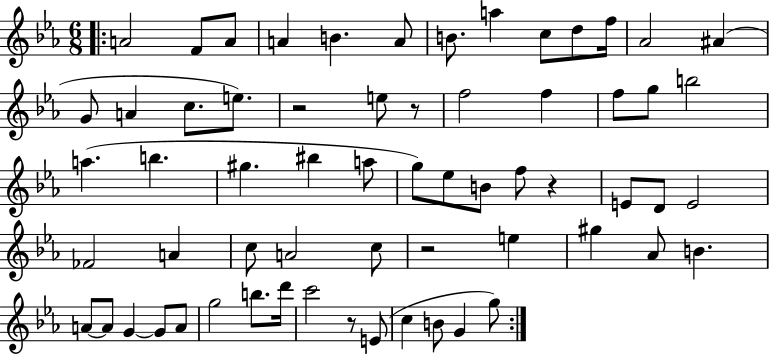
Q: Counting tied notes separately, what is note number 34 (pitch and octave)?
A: D4